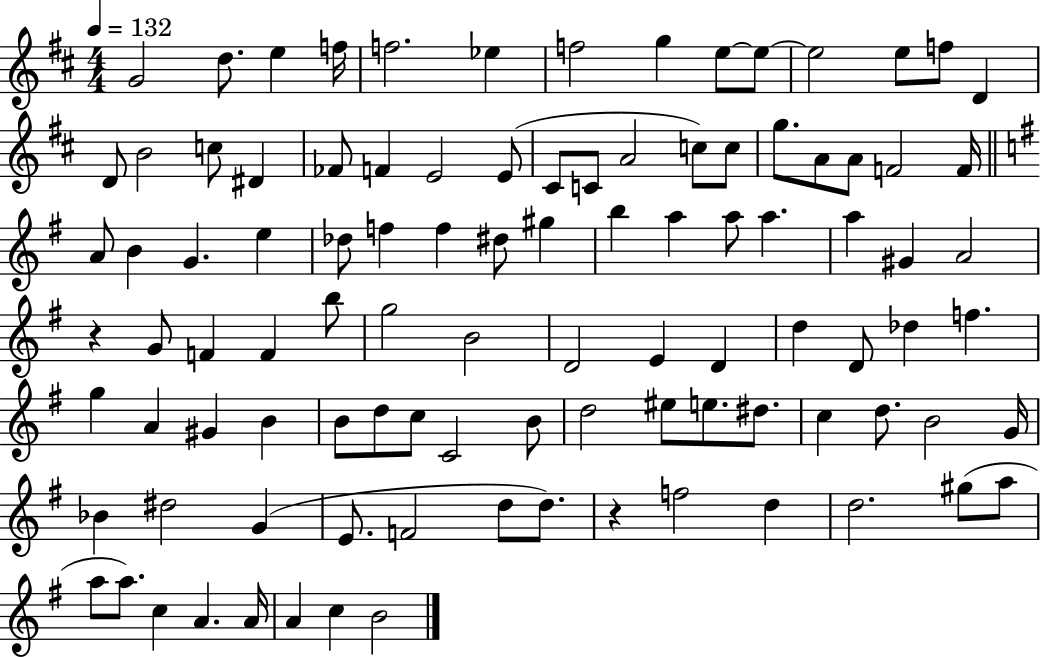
G4/h D5/e. E5/q F5/s F5/h. Eb5/q F5/h G5/q E5/e E5/e E5/h E5/e F5/e D4/q D4/e B4/h C5/e D#4/q Fb4/e F4/q E4/h E4/e C#4/e C4/e A4/h C5/e C5/e G5/e. A4/e A4/e F4/h F4/s A4/e B4/q G4/q. E5/q Db5/e F5/q F5/q D#5/e G#5/q B5/q A5/q A5/e A5/q. A5/q G#4/q A4/h R/q G4/e F4/q F4/q B5/e G5/h B4/h D4/h E4/q D4/q D5/q D4/e Db5/q F5/q. G5/q A4/q G#4/q B4/q B4/e D5/e C5/e C4/h B4/e D5/h E#5/e E5/e. D#5/e. C5/q D5/e. B4/h G4/s Bb4/q D#5/h G4/q E4/e. F4/h D5/e D5/e. R/q F5/h D5/q D5/h. G#5/e A5/e A5/e A5/e. C5/q A4/q. A4/s A4/q C5/q B4/h